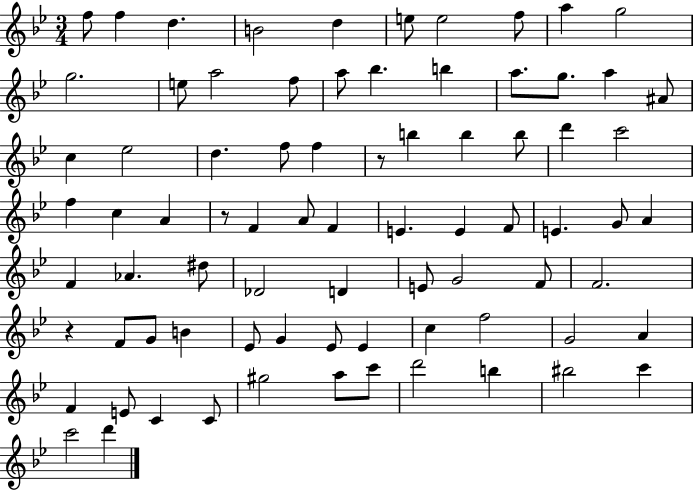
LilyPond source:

{
  \clef treble
  \numericTimeSignature
  \time 3/4
  \key bes \major
  f''8 f''4 d''4. | b'2 d''4 | e''8 e''2 f''8 | a''4 g''2 | \break g''2. | e''8 a''2 f''8 | a''8 bes''4. b''4 | a''8. g''8. a''4 ais'8 | \break c''4 ees''2 | d''4. f''8 f''4 | r8 b''4 b''4 b''8 | d'''4 c'''2 | \break f''4 c''4 a'4 | r8 f'4 a'8 f'4 | e'4. e'4 f'8 | e'4. g'8 a'4 | \break f'4 aes'4. dis''8 | des'2 d'4 | e'8 g'2 f'8 | f'2. | \break r4 f'8 g'8 b'4 | ees'8 g'4 ees'8 ees'4 | c''4 f''2 | g'2 a'4 | \break f'4 e'8 c'4 c'8 | gis''2 a''8 c'''8 | d'''2 b''4 | bis''2 c'''4 | \break c'''2 d'''4 | \bar "|."
}